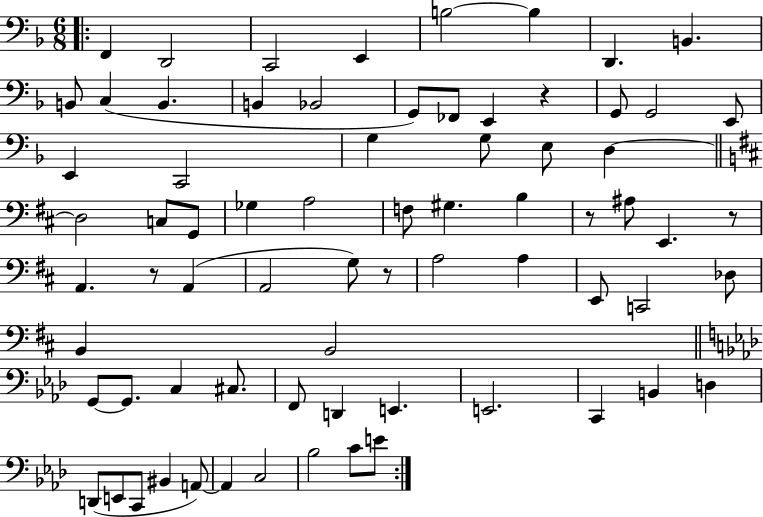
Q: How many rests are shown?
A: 5